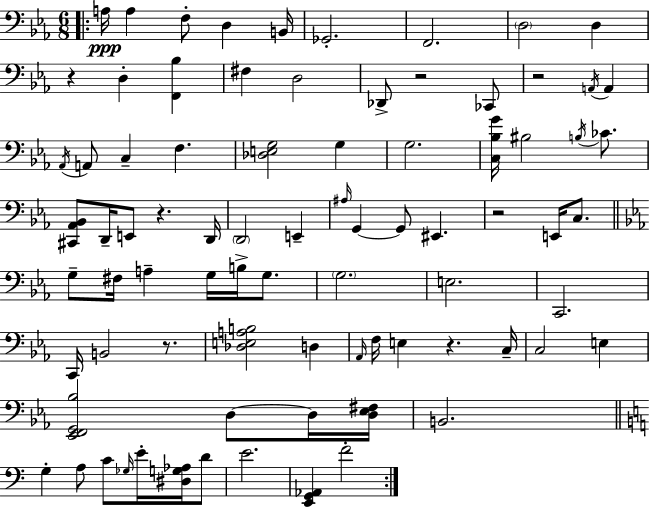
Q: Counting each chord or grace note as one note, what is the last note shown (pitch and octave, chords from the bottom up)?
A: F4